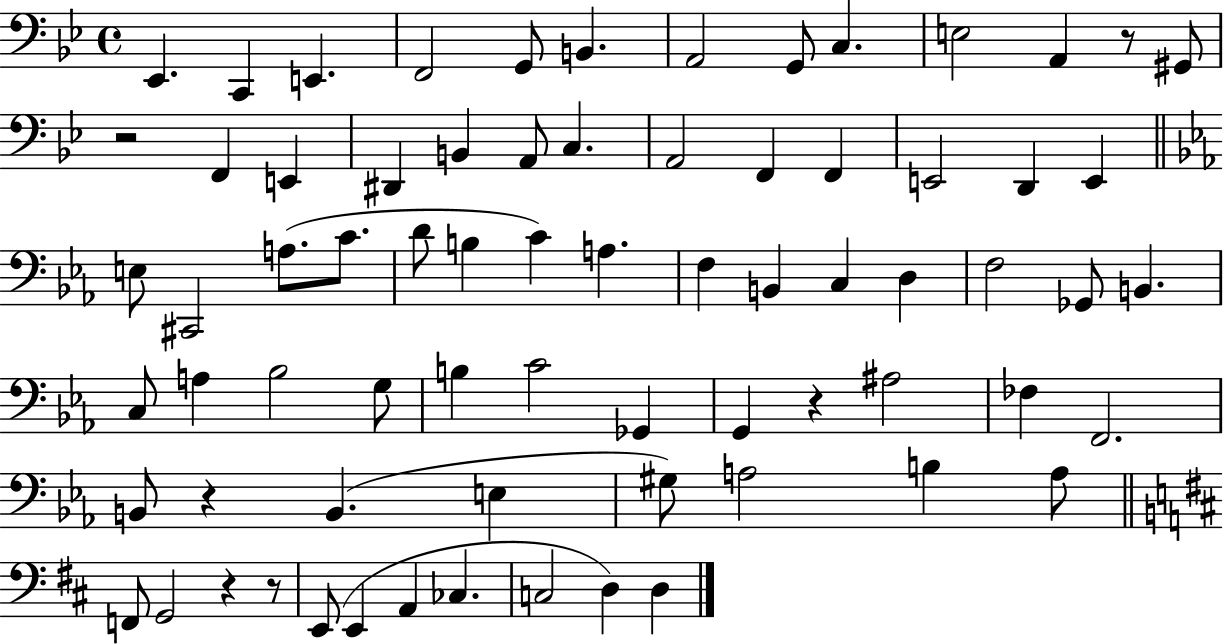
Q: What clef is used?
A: bass